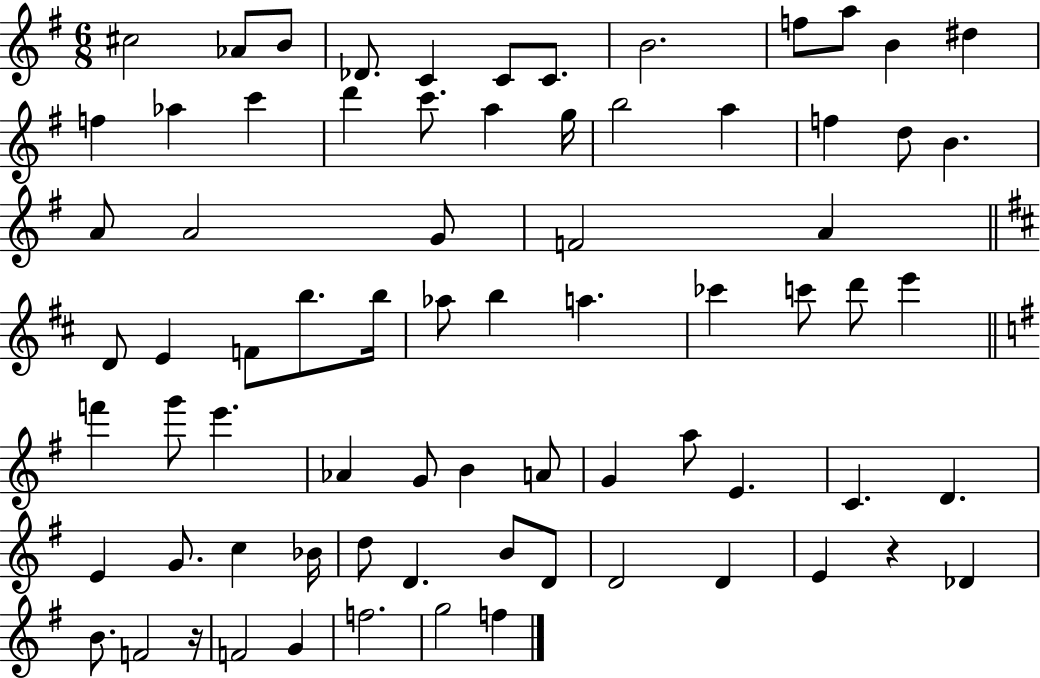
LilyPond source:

{
  \clef treble
  \numericTimeSignature
  \time 6/8
  \key g \major
  cis''2 aes'8 b'8 | des'8. c'4 c'8 c'8. | b'2. | f''8 a''8 b'4 dis''4 | \break f''4 aes''4 c'''4 | d'''4 c'''8. a''4 g''16 | b''2 a''4 | f''4 d''8 b'4. | \break a'8 a'2 g'8 | f'2 a'4 | \bar "||" \break \key b \minor d'8 e'4 f'8 b''8. b''16 | aes''8 b''4 a''4. | ces'''4 c'''8 d'''8 e'''4 | \bar "||" \break \key g \major f'''4 g'''8 e'''4. | aes'4 g'8 b'4 a'8 | g'4 a''8 e'4. | c'4. d'4. | \break e'4 g'8. c''4 bes'16 | d''8 d'4. b'8 d'8 | d'2 d'4 | e'4 r4 des'4 | \break b'8. f'2 r16 | f'2 g'4 | f''2. | g''2 f''4 | \break \bar "|."
}